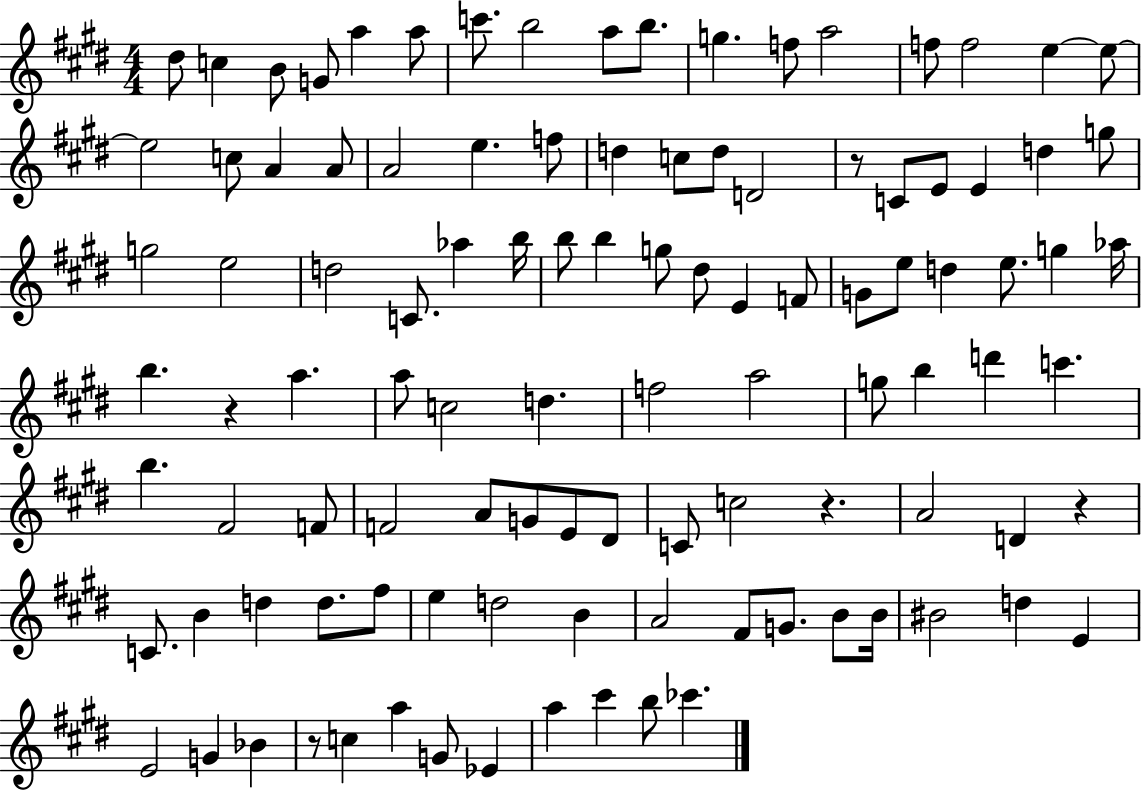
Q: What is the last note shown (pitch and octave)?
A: Cb6